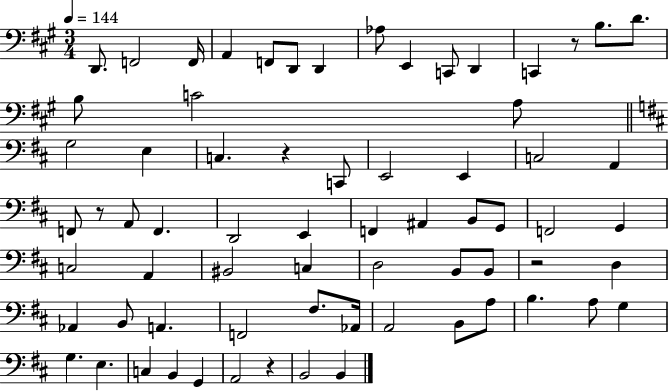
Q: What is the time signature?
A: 3/4